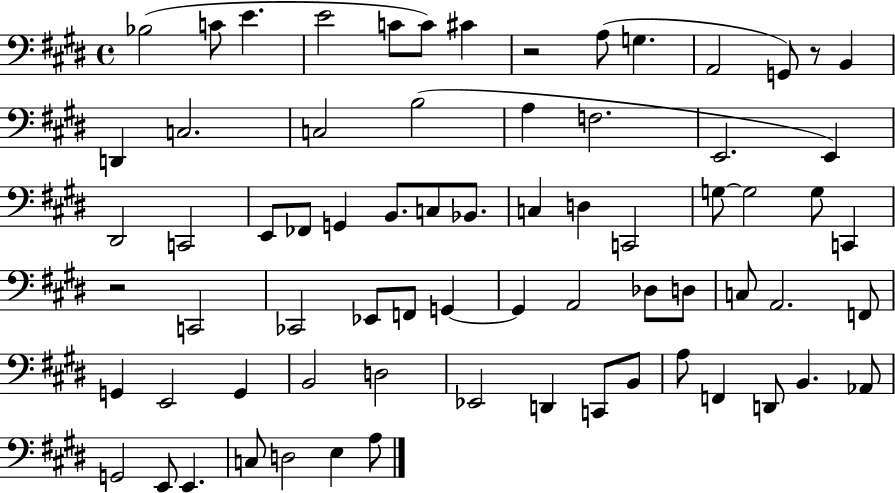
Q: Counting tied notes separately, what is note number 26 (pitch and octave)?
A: B2